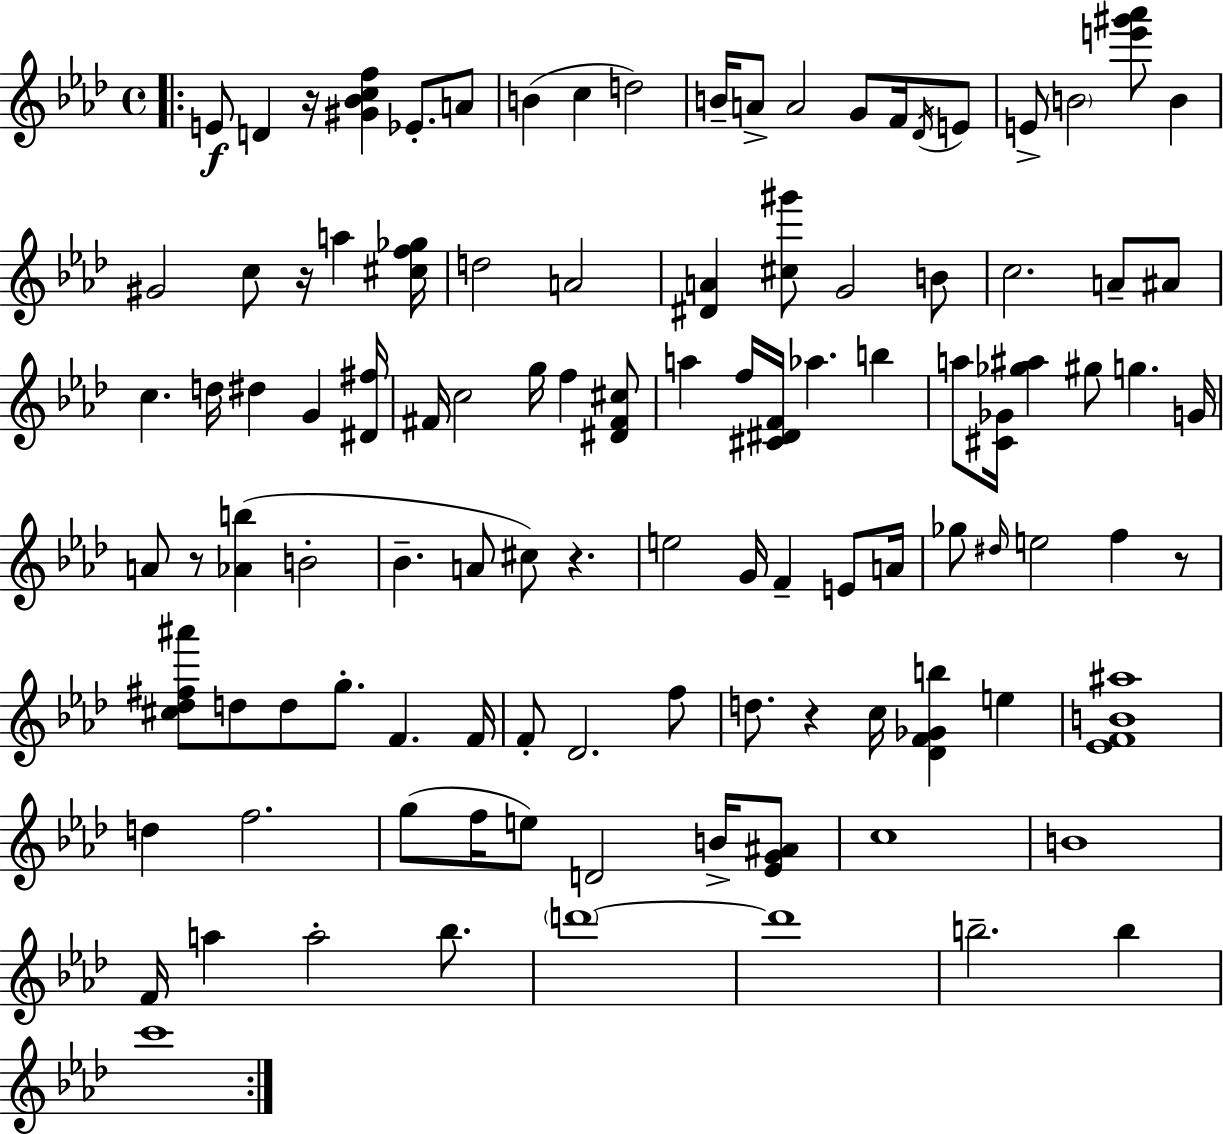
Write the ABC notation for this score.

X:1
T:
M:C
L:1/8
K:Fm
|: !f!=E =D2 z/2 [^GBcf]2 ._E3/2 =A | (=B2 c2 =d4) | !tenuto!=B/2 !accent!=A =A4 G F/2 {/D/2} =E | !accent!=E =B4 [=e'^g'a'] =B2 |
^G4 c z/2 =a2 [^cf_g]/2 | =d4 =A4 | [^D=A]2 [^c^g'] =G4 =B | c6 !tenuto!=A ^A |
c3 =d/2 ^d2 G2 [^D^f]/2 | ^F/2 c4 g/2 =f2 [^D^F^c] | =a2 f/2 [^C^DF]/2 _a3 =b2 | =a [^C_G]/2 [_g^a]2 ^g =g3 =G/2 |
=A z ([_A=b]2 .=B4 | !tenuto!B3 =A ^c) z3 | =e4 G/2 !tenuto!F2 =E =A/2 | _g {^d/2} =e4 f2 z |
[^cd^f^a'] =d =d .g3/2 =F3 =F/2 | .F D6 f | =d3/2 z2 c/2 [_DF_G=b]2 =e2 | [EF=B^a]8 |
=d2 f6 | (g f/2 =e) =D4 !accent!=B/2 [_EG^A] | c8 | =B8 |
F/2 =a2 .=a4 b3/2 | =d'8- | =d'8 | !tenuto!=b6 =b2 |
c'8 :|